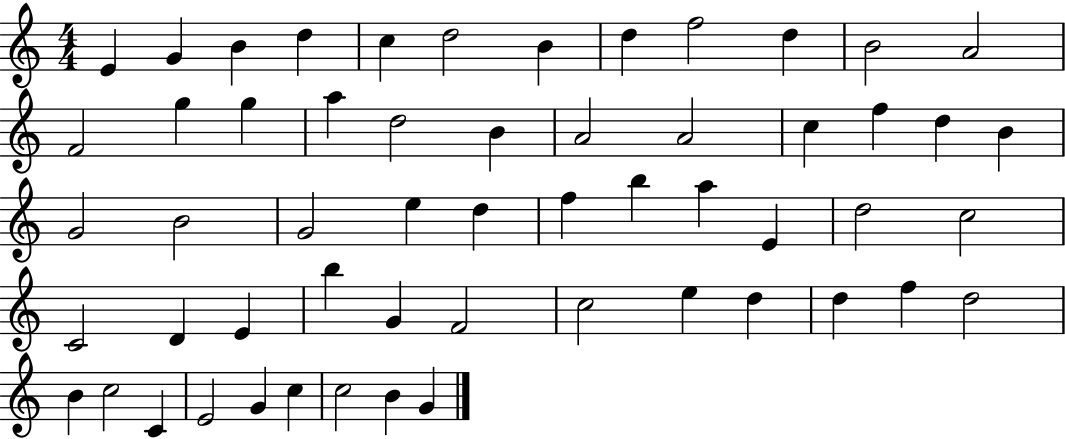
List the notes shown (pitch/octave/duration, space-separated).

E4/q G4/q B4/q D5/q C5/q D5/h B4/q D5/q F5/h D5/q B4/h A4/h F4/h G5/q G5/q A5/q D5/h B4/q A4/h A4/h C5/q F5/q D5/q B4/q G4/h B4/h G4/h E5/q D5/q F5/q B5/q A5/q E4/q D5/h C5/h C4/h D4/q E4/q B5/q G4/q F4/h C5/h E5/q D5/q D5/q F5/q D5/h B4/q C5/h C4/q E4/h G4/q C5/q C5/h B4/q G4/q